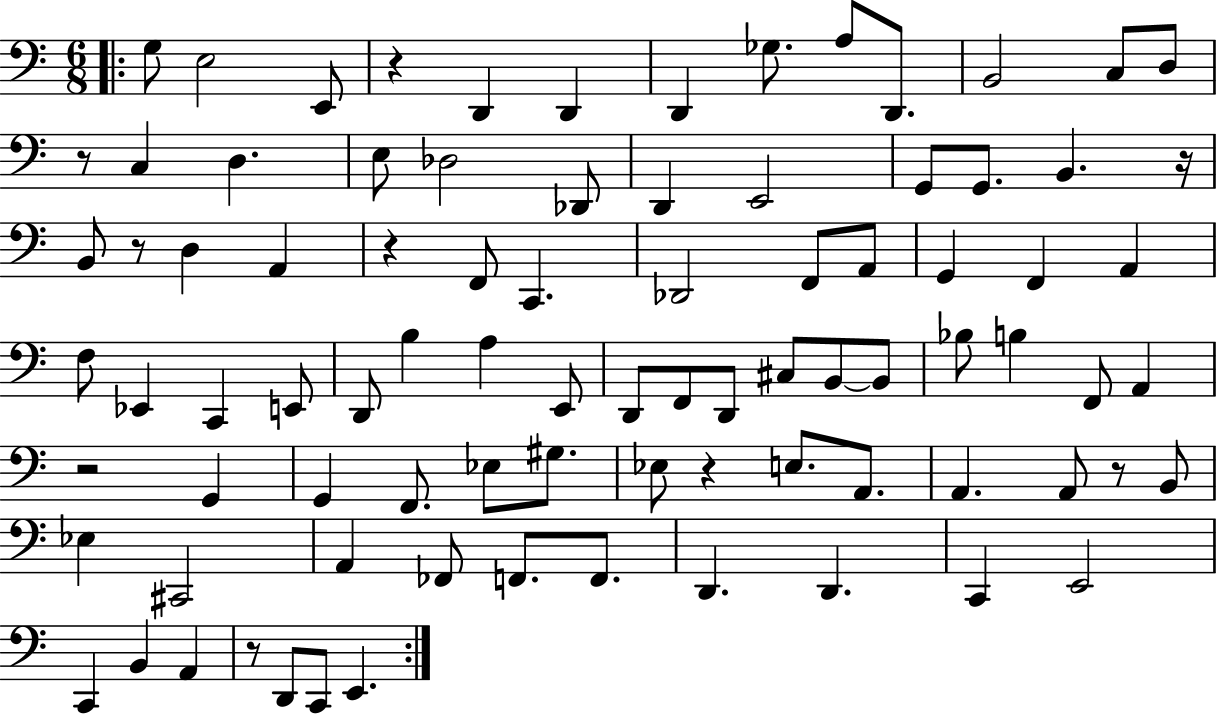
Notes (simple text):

G3/e E3/h E2/e R/q D2/q D2/q D2/q Gb3/e. A3/e D2/e. B2/h C3/e D3/e R/e C3/q D3/q. E3/e Db3/h Db2/e D2/q E2/h G2/e G2/e. B2/q. R/s B2/e R/e D3/q A2/q R/q F2/e C2/q. Db2/h F2/e A2/e G2/q F2/q A2/q F3/e Eb2/q C2/q E2/e D2/e B3/q A3/q E2/e D2/e F2/e D2/e C#3/e B2/e B2/e Bb3/e B3/q F2/e A2/q R/h G2/q G2/q F2/e. Eb3/e G#3/e. Eb3/e R/q E3/e. A2/e. A2/q. A2/e R/e B2/e Eb3/q C#2/h A2/q Fb2/e F2/e. F2/e. D2/q. D2/q. C2/q E2/h C2/q B2/q A2/q R/e D2/e C2/e E2/q.